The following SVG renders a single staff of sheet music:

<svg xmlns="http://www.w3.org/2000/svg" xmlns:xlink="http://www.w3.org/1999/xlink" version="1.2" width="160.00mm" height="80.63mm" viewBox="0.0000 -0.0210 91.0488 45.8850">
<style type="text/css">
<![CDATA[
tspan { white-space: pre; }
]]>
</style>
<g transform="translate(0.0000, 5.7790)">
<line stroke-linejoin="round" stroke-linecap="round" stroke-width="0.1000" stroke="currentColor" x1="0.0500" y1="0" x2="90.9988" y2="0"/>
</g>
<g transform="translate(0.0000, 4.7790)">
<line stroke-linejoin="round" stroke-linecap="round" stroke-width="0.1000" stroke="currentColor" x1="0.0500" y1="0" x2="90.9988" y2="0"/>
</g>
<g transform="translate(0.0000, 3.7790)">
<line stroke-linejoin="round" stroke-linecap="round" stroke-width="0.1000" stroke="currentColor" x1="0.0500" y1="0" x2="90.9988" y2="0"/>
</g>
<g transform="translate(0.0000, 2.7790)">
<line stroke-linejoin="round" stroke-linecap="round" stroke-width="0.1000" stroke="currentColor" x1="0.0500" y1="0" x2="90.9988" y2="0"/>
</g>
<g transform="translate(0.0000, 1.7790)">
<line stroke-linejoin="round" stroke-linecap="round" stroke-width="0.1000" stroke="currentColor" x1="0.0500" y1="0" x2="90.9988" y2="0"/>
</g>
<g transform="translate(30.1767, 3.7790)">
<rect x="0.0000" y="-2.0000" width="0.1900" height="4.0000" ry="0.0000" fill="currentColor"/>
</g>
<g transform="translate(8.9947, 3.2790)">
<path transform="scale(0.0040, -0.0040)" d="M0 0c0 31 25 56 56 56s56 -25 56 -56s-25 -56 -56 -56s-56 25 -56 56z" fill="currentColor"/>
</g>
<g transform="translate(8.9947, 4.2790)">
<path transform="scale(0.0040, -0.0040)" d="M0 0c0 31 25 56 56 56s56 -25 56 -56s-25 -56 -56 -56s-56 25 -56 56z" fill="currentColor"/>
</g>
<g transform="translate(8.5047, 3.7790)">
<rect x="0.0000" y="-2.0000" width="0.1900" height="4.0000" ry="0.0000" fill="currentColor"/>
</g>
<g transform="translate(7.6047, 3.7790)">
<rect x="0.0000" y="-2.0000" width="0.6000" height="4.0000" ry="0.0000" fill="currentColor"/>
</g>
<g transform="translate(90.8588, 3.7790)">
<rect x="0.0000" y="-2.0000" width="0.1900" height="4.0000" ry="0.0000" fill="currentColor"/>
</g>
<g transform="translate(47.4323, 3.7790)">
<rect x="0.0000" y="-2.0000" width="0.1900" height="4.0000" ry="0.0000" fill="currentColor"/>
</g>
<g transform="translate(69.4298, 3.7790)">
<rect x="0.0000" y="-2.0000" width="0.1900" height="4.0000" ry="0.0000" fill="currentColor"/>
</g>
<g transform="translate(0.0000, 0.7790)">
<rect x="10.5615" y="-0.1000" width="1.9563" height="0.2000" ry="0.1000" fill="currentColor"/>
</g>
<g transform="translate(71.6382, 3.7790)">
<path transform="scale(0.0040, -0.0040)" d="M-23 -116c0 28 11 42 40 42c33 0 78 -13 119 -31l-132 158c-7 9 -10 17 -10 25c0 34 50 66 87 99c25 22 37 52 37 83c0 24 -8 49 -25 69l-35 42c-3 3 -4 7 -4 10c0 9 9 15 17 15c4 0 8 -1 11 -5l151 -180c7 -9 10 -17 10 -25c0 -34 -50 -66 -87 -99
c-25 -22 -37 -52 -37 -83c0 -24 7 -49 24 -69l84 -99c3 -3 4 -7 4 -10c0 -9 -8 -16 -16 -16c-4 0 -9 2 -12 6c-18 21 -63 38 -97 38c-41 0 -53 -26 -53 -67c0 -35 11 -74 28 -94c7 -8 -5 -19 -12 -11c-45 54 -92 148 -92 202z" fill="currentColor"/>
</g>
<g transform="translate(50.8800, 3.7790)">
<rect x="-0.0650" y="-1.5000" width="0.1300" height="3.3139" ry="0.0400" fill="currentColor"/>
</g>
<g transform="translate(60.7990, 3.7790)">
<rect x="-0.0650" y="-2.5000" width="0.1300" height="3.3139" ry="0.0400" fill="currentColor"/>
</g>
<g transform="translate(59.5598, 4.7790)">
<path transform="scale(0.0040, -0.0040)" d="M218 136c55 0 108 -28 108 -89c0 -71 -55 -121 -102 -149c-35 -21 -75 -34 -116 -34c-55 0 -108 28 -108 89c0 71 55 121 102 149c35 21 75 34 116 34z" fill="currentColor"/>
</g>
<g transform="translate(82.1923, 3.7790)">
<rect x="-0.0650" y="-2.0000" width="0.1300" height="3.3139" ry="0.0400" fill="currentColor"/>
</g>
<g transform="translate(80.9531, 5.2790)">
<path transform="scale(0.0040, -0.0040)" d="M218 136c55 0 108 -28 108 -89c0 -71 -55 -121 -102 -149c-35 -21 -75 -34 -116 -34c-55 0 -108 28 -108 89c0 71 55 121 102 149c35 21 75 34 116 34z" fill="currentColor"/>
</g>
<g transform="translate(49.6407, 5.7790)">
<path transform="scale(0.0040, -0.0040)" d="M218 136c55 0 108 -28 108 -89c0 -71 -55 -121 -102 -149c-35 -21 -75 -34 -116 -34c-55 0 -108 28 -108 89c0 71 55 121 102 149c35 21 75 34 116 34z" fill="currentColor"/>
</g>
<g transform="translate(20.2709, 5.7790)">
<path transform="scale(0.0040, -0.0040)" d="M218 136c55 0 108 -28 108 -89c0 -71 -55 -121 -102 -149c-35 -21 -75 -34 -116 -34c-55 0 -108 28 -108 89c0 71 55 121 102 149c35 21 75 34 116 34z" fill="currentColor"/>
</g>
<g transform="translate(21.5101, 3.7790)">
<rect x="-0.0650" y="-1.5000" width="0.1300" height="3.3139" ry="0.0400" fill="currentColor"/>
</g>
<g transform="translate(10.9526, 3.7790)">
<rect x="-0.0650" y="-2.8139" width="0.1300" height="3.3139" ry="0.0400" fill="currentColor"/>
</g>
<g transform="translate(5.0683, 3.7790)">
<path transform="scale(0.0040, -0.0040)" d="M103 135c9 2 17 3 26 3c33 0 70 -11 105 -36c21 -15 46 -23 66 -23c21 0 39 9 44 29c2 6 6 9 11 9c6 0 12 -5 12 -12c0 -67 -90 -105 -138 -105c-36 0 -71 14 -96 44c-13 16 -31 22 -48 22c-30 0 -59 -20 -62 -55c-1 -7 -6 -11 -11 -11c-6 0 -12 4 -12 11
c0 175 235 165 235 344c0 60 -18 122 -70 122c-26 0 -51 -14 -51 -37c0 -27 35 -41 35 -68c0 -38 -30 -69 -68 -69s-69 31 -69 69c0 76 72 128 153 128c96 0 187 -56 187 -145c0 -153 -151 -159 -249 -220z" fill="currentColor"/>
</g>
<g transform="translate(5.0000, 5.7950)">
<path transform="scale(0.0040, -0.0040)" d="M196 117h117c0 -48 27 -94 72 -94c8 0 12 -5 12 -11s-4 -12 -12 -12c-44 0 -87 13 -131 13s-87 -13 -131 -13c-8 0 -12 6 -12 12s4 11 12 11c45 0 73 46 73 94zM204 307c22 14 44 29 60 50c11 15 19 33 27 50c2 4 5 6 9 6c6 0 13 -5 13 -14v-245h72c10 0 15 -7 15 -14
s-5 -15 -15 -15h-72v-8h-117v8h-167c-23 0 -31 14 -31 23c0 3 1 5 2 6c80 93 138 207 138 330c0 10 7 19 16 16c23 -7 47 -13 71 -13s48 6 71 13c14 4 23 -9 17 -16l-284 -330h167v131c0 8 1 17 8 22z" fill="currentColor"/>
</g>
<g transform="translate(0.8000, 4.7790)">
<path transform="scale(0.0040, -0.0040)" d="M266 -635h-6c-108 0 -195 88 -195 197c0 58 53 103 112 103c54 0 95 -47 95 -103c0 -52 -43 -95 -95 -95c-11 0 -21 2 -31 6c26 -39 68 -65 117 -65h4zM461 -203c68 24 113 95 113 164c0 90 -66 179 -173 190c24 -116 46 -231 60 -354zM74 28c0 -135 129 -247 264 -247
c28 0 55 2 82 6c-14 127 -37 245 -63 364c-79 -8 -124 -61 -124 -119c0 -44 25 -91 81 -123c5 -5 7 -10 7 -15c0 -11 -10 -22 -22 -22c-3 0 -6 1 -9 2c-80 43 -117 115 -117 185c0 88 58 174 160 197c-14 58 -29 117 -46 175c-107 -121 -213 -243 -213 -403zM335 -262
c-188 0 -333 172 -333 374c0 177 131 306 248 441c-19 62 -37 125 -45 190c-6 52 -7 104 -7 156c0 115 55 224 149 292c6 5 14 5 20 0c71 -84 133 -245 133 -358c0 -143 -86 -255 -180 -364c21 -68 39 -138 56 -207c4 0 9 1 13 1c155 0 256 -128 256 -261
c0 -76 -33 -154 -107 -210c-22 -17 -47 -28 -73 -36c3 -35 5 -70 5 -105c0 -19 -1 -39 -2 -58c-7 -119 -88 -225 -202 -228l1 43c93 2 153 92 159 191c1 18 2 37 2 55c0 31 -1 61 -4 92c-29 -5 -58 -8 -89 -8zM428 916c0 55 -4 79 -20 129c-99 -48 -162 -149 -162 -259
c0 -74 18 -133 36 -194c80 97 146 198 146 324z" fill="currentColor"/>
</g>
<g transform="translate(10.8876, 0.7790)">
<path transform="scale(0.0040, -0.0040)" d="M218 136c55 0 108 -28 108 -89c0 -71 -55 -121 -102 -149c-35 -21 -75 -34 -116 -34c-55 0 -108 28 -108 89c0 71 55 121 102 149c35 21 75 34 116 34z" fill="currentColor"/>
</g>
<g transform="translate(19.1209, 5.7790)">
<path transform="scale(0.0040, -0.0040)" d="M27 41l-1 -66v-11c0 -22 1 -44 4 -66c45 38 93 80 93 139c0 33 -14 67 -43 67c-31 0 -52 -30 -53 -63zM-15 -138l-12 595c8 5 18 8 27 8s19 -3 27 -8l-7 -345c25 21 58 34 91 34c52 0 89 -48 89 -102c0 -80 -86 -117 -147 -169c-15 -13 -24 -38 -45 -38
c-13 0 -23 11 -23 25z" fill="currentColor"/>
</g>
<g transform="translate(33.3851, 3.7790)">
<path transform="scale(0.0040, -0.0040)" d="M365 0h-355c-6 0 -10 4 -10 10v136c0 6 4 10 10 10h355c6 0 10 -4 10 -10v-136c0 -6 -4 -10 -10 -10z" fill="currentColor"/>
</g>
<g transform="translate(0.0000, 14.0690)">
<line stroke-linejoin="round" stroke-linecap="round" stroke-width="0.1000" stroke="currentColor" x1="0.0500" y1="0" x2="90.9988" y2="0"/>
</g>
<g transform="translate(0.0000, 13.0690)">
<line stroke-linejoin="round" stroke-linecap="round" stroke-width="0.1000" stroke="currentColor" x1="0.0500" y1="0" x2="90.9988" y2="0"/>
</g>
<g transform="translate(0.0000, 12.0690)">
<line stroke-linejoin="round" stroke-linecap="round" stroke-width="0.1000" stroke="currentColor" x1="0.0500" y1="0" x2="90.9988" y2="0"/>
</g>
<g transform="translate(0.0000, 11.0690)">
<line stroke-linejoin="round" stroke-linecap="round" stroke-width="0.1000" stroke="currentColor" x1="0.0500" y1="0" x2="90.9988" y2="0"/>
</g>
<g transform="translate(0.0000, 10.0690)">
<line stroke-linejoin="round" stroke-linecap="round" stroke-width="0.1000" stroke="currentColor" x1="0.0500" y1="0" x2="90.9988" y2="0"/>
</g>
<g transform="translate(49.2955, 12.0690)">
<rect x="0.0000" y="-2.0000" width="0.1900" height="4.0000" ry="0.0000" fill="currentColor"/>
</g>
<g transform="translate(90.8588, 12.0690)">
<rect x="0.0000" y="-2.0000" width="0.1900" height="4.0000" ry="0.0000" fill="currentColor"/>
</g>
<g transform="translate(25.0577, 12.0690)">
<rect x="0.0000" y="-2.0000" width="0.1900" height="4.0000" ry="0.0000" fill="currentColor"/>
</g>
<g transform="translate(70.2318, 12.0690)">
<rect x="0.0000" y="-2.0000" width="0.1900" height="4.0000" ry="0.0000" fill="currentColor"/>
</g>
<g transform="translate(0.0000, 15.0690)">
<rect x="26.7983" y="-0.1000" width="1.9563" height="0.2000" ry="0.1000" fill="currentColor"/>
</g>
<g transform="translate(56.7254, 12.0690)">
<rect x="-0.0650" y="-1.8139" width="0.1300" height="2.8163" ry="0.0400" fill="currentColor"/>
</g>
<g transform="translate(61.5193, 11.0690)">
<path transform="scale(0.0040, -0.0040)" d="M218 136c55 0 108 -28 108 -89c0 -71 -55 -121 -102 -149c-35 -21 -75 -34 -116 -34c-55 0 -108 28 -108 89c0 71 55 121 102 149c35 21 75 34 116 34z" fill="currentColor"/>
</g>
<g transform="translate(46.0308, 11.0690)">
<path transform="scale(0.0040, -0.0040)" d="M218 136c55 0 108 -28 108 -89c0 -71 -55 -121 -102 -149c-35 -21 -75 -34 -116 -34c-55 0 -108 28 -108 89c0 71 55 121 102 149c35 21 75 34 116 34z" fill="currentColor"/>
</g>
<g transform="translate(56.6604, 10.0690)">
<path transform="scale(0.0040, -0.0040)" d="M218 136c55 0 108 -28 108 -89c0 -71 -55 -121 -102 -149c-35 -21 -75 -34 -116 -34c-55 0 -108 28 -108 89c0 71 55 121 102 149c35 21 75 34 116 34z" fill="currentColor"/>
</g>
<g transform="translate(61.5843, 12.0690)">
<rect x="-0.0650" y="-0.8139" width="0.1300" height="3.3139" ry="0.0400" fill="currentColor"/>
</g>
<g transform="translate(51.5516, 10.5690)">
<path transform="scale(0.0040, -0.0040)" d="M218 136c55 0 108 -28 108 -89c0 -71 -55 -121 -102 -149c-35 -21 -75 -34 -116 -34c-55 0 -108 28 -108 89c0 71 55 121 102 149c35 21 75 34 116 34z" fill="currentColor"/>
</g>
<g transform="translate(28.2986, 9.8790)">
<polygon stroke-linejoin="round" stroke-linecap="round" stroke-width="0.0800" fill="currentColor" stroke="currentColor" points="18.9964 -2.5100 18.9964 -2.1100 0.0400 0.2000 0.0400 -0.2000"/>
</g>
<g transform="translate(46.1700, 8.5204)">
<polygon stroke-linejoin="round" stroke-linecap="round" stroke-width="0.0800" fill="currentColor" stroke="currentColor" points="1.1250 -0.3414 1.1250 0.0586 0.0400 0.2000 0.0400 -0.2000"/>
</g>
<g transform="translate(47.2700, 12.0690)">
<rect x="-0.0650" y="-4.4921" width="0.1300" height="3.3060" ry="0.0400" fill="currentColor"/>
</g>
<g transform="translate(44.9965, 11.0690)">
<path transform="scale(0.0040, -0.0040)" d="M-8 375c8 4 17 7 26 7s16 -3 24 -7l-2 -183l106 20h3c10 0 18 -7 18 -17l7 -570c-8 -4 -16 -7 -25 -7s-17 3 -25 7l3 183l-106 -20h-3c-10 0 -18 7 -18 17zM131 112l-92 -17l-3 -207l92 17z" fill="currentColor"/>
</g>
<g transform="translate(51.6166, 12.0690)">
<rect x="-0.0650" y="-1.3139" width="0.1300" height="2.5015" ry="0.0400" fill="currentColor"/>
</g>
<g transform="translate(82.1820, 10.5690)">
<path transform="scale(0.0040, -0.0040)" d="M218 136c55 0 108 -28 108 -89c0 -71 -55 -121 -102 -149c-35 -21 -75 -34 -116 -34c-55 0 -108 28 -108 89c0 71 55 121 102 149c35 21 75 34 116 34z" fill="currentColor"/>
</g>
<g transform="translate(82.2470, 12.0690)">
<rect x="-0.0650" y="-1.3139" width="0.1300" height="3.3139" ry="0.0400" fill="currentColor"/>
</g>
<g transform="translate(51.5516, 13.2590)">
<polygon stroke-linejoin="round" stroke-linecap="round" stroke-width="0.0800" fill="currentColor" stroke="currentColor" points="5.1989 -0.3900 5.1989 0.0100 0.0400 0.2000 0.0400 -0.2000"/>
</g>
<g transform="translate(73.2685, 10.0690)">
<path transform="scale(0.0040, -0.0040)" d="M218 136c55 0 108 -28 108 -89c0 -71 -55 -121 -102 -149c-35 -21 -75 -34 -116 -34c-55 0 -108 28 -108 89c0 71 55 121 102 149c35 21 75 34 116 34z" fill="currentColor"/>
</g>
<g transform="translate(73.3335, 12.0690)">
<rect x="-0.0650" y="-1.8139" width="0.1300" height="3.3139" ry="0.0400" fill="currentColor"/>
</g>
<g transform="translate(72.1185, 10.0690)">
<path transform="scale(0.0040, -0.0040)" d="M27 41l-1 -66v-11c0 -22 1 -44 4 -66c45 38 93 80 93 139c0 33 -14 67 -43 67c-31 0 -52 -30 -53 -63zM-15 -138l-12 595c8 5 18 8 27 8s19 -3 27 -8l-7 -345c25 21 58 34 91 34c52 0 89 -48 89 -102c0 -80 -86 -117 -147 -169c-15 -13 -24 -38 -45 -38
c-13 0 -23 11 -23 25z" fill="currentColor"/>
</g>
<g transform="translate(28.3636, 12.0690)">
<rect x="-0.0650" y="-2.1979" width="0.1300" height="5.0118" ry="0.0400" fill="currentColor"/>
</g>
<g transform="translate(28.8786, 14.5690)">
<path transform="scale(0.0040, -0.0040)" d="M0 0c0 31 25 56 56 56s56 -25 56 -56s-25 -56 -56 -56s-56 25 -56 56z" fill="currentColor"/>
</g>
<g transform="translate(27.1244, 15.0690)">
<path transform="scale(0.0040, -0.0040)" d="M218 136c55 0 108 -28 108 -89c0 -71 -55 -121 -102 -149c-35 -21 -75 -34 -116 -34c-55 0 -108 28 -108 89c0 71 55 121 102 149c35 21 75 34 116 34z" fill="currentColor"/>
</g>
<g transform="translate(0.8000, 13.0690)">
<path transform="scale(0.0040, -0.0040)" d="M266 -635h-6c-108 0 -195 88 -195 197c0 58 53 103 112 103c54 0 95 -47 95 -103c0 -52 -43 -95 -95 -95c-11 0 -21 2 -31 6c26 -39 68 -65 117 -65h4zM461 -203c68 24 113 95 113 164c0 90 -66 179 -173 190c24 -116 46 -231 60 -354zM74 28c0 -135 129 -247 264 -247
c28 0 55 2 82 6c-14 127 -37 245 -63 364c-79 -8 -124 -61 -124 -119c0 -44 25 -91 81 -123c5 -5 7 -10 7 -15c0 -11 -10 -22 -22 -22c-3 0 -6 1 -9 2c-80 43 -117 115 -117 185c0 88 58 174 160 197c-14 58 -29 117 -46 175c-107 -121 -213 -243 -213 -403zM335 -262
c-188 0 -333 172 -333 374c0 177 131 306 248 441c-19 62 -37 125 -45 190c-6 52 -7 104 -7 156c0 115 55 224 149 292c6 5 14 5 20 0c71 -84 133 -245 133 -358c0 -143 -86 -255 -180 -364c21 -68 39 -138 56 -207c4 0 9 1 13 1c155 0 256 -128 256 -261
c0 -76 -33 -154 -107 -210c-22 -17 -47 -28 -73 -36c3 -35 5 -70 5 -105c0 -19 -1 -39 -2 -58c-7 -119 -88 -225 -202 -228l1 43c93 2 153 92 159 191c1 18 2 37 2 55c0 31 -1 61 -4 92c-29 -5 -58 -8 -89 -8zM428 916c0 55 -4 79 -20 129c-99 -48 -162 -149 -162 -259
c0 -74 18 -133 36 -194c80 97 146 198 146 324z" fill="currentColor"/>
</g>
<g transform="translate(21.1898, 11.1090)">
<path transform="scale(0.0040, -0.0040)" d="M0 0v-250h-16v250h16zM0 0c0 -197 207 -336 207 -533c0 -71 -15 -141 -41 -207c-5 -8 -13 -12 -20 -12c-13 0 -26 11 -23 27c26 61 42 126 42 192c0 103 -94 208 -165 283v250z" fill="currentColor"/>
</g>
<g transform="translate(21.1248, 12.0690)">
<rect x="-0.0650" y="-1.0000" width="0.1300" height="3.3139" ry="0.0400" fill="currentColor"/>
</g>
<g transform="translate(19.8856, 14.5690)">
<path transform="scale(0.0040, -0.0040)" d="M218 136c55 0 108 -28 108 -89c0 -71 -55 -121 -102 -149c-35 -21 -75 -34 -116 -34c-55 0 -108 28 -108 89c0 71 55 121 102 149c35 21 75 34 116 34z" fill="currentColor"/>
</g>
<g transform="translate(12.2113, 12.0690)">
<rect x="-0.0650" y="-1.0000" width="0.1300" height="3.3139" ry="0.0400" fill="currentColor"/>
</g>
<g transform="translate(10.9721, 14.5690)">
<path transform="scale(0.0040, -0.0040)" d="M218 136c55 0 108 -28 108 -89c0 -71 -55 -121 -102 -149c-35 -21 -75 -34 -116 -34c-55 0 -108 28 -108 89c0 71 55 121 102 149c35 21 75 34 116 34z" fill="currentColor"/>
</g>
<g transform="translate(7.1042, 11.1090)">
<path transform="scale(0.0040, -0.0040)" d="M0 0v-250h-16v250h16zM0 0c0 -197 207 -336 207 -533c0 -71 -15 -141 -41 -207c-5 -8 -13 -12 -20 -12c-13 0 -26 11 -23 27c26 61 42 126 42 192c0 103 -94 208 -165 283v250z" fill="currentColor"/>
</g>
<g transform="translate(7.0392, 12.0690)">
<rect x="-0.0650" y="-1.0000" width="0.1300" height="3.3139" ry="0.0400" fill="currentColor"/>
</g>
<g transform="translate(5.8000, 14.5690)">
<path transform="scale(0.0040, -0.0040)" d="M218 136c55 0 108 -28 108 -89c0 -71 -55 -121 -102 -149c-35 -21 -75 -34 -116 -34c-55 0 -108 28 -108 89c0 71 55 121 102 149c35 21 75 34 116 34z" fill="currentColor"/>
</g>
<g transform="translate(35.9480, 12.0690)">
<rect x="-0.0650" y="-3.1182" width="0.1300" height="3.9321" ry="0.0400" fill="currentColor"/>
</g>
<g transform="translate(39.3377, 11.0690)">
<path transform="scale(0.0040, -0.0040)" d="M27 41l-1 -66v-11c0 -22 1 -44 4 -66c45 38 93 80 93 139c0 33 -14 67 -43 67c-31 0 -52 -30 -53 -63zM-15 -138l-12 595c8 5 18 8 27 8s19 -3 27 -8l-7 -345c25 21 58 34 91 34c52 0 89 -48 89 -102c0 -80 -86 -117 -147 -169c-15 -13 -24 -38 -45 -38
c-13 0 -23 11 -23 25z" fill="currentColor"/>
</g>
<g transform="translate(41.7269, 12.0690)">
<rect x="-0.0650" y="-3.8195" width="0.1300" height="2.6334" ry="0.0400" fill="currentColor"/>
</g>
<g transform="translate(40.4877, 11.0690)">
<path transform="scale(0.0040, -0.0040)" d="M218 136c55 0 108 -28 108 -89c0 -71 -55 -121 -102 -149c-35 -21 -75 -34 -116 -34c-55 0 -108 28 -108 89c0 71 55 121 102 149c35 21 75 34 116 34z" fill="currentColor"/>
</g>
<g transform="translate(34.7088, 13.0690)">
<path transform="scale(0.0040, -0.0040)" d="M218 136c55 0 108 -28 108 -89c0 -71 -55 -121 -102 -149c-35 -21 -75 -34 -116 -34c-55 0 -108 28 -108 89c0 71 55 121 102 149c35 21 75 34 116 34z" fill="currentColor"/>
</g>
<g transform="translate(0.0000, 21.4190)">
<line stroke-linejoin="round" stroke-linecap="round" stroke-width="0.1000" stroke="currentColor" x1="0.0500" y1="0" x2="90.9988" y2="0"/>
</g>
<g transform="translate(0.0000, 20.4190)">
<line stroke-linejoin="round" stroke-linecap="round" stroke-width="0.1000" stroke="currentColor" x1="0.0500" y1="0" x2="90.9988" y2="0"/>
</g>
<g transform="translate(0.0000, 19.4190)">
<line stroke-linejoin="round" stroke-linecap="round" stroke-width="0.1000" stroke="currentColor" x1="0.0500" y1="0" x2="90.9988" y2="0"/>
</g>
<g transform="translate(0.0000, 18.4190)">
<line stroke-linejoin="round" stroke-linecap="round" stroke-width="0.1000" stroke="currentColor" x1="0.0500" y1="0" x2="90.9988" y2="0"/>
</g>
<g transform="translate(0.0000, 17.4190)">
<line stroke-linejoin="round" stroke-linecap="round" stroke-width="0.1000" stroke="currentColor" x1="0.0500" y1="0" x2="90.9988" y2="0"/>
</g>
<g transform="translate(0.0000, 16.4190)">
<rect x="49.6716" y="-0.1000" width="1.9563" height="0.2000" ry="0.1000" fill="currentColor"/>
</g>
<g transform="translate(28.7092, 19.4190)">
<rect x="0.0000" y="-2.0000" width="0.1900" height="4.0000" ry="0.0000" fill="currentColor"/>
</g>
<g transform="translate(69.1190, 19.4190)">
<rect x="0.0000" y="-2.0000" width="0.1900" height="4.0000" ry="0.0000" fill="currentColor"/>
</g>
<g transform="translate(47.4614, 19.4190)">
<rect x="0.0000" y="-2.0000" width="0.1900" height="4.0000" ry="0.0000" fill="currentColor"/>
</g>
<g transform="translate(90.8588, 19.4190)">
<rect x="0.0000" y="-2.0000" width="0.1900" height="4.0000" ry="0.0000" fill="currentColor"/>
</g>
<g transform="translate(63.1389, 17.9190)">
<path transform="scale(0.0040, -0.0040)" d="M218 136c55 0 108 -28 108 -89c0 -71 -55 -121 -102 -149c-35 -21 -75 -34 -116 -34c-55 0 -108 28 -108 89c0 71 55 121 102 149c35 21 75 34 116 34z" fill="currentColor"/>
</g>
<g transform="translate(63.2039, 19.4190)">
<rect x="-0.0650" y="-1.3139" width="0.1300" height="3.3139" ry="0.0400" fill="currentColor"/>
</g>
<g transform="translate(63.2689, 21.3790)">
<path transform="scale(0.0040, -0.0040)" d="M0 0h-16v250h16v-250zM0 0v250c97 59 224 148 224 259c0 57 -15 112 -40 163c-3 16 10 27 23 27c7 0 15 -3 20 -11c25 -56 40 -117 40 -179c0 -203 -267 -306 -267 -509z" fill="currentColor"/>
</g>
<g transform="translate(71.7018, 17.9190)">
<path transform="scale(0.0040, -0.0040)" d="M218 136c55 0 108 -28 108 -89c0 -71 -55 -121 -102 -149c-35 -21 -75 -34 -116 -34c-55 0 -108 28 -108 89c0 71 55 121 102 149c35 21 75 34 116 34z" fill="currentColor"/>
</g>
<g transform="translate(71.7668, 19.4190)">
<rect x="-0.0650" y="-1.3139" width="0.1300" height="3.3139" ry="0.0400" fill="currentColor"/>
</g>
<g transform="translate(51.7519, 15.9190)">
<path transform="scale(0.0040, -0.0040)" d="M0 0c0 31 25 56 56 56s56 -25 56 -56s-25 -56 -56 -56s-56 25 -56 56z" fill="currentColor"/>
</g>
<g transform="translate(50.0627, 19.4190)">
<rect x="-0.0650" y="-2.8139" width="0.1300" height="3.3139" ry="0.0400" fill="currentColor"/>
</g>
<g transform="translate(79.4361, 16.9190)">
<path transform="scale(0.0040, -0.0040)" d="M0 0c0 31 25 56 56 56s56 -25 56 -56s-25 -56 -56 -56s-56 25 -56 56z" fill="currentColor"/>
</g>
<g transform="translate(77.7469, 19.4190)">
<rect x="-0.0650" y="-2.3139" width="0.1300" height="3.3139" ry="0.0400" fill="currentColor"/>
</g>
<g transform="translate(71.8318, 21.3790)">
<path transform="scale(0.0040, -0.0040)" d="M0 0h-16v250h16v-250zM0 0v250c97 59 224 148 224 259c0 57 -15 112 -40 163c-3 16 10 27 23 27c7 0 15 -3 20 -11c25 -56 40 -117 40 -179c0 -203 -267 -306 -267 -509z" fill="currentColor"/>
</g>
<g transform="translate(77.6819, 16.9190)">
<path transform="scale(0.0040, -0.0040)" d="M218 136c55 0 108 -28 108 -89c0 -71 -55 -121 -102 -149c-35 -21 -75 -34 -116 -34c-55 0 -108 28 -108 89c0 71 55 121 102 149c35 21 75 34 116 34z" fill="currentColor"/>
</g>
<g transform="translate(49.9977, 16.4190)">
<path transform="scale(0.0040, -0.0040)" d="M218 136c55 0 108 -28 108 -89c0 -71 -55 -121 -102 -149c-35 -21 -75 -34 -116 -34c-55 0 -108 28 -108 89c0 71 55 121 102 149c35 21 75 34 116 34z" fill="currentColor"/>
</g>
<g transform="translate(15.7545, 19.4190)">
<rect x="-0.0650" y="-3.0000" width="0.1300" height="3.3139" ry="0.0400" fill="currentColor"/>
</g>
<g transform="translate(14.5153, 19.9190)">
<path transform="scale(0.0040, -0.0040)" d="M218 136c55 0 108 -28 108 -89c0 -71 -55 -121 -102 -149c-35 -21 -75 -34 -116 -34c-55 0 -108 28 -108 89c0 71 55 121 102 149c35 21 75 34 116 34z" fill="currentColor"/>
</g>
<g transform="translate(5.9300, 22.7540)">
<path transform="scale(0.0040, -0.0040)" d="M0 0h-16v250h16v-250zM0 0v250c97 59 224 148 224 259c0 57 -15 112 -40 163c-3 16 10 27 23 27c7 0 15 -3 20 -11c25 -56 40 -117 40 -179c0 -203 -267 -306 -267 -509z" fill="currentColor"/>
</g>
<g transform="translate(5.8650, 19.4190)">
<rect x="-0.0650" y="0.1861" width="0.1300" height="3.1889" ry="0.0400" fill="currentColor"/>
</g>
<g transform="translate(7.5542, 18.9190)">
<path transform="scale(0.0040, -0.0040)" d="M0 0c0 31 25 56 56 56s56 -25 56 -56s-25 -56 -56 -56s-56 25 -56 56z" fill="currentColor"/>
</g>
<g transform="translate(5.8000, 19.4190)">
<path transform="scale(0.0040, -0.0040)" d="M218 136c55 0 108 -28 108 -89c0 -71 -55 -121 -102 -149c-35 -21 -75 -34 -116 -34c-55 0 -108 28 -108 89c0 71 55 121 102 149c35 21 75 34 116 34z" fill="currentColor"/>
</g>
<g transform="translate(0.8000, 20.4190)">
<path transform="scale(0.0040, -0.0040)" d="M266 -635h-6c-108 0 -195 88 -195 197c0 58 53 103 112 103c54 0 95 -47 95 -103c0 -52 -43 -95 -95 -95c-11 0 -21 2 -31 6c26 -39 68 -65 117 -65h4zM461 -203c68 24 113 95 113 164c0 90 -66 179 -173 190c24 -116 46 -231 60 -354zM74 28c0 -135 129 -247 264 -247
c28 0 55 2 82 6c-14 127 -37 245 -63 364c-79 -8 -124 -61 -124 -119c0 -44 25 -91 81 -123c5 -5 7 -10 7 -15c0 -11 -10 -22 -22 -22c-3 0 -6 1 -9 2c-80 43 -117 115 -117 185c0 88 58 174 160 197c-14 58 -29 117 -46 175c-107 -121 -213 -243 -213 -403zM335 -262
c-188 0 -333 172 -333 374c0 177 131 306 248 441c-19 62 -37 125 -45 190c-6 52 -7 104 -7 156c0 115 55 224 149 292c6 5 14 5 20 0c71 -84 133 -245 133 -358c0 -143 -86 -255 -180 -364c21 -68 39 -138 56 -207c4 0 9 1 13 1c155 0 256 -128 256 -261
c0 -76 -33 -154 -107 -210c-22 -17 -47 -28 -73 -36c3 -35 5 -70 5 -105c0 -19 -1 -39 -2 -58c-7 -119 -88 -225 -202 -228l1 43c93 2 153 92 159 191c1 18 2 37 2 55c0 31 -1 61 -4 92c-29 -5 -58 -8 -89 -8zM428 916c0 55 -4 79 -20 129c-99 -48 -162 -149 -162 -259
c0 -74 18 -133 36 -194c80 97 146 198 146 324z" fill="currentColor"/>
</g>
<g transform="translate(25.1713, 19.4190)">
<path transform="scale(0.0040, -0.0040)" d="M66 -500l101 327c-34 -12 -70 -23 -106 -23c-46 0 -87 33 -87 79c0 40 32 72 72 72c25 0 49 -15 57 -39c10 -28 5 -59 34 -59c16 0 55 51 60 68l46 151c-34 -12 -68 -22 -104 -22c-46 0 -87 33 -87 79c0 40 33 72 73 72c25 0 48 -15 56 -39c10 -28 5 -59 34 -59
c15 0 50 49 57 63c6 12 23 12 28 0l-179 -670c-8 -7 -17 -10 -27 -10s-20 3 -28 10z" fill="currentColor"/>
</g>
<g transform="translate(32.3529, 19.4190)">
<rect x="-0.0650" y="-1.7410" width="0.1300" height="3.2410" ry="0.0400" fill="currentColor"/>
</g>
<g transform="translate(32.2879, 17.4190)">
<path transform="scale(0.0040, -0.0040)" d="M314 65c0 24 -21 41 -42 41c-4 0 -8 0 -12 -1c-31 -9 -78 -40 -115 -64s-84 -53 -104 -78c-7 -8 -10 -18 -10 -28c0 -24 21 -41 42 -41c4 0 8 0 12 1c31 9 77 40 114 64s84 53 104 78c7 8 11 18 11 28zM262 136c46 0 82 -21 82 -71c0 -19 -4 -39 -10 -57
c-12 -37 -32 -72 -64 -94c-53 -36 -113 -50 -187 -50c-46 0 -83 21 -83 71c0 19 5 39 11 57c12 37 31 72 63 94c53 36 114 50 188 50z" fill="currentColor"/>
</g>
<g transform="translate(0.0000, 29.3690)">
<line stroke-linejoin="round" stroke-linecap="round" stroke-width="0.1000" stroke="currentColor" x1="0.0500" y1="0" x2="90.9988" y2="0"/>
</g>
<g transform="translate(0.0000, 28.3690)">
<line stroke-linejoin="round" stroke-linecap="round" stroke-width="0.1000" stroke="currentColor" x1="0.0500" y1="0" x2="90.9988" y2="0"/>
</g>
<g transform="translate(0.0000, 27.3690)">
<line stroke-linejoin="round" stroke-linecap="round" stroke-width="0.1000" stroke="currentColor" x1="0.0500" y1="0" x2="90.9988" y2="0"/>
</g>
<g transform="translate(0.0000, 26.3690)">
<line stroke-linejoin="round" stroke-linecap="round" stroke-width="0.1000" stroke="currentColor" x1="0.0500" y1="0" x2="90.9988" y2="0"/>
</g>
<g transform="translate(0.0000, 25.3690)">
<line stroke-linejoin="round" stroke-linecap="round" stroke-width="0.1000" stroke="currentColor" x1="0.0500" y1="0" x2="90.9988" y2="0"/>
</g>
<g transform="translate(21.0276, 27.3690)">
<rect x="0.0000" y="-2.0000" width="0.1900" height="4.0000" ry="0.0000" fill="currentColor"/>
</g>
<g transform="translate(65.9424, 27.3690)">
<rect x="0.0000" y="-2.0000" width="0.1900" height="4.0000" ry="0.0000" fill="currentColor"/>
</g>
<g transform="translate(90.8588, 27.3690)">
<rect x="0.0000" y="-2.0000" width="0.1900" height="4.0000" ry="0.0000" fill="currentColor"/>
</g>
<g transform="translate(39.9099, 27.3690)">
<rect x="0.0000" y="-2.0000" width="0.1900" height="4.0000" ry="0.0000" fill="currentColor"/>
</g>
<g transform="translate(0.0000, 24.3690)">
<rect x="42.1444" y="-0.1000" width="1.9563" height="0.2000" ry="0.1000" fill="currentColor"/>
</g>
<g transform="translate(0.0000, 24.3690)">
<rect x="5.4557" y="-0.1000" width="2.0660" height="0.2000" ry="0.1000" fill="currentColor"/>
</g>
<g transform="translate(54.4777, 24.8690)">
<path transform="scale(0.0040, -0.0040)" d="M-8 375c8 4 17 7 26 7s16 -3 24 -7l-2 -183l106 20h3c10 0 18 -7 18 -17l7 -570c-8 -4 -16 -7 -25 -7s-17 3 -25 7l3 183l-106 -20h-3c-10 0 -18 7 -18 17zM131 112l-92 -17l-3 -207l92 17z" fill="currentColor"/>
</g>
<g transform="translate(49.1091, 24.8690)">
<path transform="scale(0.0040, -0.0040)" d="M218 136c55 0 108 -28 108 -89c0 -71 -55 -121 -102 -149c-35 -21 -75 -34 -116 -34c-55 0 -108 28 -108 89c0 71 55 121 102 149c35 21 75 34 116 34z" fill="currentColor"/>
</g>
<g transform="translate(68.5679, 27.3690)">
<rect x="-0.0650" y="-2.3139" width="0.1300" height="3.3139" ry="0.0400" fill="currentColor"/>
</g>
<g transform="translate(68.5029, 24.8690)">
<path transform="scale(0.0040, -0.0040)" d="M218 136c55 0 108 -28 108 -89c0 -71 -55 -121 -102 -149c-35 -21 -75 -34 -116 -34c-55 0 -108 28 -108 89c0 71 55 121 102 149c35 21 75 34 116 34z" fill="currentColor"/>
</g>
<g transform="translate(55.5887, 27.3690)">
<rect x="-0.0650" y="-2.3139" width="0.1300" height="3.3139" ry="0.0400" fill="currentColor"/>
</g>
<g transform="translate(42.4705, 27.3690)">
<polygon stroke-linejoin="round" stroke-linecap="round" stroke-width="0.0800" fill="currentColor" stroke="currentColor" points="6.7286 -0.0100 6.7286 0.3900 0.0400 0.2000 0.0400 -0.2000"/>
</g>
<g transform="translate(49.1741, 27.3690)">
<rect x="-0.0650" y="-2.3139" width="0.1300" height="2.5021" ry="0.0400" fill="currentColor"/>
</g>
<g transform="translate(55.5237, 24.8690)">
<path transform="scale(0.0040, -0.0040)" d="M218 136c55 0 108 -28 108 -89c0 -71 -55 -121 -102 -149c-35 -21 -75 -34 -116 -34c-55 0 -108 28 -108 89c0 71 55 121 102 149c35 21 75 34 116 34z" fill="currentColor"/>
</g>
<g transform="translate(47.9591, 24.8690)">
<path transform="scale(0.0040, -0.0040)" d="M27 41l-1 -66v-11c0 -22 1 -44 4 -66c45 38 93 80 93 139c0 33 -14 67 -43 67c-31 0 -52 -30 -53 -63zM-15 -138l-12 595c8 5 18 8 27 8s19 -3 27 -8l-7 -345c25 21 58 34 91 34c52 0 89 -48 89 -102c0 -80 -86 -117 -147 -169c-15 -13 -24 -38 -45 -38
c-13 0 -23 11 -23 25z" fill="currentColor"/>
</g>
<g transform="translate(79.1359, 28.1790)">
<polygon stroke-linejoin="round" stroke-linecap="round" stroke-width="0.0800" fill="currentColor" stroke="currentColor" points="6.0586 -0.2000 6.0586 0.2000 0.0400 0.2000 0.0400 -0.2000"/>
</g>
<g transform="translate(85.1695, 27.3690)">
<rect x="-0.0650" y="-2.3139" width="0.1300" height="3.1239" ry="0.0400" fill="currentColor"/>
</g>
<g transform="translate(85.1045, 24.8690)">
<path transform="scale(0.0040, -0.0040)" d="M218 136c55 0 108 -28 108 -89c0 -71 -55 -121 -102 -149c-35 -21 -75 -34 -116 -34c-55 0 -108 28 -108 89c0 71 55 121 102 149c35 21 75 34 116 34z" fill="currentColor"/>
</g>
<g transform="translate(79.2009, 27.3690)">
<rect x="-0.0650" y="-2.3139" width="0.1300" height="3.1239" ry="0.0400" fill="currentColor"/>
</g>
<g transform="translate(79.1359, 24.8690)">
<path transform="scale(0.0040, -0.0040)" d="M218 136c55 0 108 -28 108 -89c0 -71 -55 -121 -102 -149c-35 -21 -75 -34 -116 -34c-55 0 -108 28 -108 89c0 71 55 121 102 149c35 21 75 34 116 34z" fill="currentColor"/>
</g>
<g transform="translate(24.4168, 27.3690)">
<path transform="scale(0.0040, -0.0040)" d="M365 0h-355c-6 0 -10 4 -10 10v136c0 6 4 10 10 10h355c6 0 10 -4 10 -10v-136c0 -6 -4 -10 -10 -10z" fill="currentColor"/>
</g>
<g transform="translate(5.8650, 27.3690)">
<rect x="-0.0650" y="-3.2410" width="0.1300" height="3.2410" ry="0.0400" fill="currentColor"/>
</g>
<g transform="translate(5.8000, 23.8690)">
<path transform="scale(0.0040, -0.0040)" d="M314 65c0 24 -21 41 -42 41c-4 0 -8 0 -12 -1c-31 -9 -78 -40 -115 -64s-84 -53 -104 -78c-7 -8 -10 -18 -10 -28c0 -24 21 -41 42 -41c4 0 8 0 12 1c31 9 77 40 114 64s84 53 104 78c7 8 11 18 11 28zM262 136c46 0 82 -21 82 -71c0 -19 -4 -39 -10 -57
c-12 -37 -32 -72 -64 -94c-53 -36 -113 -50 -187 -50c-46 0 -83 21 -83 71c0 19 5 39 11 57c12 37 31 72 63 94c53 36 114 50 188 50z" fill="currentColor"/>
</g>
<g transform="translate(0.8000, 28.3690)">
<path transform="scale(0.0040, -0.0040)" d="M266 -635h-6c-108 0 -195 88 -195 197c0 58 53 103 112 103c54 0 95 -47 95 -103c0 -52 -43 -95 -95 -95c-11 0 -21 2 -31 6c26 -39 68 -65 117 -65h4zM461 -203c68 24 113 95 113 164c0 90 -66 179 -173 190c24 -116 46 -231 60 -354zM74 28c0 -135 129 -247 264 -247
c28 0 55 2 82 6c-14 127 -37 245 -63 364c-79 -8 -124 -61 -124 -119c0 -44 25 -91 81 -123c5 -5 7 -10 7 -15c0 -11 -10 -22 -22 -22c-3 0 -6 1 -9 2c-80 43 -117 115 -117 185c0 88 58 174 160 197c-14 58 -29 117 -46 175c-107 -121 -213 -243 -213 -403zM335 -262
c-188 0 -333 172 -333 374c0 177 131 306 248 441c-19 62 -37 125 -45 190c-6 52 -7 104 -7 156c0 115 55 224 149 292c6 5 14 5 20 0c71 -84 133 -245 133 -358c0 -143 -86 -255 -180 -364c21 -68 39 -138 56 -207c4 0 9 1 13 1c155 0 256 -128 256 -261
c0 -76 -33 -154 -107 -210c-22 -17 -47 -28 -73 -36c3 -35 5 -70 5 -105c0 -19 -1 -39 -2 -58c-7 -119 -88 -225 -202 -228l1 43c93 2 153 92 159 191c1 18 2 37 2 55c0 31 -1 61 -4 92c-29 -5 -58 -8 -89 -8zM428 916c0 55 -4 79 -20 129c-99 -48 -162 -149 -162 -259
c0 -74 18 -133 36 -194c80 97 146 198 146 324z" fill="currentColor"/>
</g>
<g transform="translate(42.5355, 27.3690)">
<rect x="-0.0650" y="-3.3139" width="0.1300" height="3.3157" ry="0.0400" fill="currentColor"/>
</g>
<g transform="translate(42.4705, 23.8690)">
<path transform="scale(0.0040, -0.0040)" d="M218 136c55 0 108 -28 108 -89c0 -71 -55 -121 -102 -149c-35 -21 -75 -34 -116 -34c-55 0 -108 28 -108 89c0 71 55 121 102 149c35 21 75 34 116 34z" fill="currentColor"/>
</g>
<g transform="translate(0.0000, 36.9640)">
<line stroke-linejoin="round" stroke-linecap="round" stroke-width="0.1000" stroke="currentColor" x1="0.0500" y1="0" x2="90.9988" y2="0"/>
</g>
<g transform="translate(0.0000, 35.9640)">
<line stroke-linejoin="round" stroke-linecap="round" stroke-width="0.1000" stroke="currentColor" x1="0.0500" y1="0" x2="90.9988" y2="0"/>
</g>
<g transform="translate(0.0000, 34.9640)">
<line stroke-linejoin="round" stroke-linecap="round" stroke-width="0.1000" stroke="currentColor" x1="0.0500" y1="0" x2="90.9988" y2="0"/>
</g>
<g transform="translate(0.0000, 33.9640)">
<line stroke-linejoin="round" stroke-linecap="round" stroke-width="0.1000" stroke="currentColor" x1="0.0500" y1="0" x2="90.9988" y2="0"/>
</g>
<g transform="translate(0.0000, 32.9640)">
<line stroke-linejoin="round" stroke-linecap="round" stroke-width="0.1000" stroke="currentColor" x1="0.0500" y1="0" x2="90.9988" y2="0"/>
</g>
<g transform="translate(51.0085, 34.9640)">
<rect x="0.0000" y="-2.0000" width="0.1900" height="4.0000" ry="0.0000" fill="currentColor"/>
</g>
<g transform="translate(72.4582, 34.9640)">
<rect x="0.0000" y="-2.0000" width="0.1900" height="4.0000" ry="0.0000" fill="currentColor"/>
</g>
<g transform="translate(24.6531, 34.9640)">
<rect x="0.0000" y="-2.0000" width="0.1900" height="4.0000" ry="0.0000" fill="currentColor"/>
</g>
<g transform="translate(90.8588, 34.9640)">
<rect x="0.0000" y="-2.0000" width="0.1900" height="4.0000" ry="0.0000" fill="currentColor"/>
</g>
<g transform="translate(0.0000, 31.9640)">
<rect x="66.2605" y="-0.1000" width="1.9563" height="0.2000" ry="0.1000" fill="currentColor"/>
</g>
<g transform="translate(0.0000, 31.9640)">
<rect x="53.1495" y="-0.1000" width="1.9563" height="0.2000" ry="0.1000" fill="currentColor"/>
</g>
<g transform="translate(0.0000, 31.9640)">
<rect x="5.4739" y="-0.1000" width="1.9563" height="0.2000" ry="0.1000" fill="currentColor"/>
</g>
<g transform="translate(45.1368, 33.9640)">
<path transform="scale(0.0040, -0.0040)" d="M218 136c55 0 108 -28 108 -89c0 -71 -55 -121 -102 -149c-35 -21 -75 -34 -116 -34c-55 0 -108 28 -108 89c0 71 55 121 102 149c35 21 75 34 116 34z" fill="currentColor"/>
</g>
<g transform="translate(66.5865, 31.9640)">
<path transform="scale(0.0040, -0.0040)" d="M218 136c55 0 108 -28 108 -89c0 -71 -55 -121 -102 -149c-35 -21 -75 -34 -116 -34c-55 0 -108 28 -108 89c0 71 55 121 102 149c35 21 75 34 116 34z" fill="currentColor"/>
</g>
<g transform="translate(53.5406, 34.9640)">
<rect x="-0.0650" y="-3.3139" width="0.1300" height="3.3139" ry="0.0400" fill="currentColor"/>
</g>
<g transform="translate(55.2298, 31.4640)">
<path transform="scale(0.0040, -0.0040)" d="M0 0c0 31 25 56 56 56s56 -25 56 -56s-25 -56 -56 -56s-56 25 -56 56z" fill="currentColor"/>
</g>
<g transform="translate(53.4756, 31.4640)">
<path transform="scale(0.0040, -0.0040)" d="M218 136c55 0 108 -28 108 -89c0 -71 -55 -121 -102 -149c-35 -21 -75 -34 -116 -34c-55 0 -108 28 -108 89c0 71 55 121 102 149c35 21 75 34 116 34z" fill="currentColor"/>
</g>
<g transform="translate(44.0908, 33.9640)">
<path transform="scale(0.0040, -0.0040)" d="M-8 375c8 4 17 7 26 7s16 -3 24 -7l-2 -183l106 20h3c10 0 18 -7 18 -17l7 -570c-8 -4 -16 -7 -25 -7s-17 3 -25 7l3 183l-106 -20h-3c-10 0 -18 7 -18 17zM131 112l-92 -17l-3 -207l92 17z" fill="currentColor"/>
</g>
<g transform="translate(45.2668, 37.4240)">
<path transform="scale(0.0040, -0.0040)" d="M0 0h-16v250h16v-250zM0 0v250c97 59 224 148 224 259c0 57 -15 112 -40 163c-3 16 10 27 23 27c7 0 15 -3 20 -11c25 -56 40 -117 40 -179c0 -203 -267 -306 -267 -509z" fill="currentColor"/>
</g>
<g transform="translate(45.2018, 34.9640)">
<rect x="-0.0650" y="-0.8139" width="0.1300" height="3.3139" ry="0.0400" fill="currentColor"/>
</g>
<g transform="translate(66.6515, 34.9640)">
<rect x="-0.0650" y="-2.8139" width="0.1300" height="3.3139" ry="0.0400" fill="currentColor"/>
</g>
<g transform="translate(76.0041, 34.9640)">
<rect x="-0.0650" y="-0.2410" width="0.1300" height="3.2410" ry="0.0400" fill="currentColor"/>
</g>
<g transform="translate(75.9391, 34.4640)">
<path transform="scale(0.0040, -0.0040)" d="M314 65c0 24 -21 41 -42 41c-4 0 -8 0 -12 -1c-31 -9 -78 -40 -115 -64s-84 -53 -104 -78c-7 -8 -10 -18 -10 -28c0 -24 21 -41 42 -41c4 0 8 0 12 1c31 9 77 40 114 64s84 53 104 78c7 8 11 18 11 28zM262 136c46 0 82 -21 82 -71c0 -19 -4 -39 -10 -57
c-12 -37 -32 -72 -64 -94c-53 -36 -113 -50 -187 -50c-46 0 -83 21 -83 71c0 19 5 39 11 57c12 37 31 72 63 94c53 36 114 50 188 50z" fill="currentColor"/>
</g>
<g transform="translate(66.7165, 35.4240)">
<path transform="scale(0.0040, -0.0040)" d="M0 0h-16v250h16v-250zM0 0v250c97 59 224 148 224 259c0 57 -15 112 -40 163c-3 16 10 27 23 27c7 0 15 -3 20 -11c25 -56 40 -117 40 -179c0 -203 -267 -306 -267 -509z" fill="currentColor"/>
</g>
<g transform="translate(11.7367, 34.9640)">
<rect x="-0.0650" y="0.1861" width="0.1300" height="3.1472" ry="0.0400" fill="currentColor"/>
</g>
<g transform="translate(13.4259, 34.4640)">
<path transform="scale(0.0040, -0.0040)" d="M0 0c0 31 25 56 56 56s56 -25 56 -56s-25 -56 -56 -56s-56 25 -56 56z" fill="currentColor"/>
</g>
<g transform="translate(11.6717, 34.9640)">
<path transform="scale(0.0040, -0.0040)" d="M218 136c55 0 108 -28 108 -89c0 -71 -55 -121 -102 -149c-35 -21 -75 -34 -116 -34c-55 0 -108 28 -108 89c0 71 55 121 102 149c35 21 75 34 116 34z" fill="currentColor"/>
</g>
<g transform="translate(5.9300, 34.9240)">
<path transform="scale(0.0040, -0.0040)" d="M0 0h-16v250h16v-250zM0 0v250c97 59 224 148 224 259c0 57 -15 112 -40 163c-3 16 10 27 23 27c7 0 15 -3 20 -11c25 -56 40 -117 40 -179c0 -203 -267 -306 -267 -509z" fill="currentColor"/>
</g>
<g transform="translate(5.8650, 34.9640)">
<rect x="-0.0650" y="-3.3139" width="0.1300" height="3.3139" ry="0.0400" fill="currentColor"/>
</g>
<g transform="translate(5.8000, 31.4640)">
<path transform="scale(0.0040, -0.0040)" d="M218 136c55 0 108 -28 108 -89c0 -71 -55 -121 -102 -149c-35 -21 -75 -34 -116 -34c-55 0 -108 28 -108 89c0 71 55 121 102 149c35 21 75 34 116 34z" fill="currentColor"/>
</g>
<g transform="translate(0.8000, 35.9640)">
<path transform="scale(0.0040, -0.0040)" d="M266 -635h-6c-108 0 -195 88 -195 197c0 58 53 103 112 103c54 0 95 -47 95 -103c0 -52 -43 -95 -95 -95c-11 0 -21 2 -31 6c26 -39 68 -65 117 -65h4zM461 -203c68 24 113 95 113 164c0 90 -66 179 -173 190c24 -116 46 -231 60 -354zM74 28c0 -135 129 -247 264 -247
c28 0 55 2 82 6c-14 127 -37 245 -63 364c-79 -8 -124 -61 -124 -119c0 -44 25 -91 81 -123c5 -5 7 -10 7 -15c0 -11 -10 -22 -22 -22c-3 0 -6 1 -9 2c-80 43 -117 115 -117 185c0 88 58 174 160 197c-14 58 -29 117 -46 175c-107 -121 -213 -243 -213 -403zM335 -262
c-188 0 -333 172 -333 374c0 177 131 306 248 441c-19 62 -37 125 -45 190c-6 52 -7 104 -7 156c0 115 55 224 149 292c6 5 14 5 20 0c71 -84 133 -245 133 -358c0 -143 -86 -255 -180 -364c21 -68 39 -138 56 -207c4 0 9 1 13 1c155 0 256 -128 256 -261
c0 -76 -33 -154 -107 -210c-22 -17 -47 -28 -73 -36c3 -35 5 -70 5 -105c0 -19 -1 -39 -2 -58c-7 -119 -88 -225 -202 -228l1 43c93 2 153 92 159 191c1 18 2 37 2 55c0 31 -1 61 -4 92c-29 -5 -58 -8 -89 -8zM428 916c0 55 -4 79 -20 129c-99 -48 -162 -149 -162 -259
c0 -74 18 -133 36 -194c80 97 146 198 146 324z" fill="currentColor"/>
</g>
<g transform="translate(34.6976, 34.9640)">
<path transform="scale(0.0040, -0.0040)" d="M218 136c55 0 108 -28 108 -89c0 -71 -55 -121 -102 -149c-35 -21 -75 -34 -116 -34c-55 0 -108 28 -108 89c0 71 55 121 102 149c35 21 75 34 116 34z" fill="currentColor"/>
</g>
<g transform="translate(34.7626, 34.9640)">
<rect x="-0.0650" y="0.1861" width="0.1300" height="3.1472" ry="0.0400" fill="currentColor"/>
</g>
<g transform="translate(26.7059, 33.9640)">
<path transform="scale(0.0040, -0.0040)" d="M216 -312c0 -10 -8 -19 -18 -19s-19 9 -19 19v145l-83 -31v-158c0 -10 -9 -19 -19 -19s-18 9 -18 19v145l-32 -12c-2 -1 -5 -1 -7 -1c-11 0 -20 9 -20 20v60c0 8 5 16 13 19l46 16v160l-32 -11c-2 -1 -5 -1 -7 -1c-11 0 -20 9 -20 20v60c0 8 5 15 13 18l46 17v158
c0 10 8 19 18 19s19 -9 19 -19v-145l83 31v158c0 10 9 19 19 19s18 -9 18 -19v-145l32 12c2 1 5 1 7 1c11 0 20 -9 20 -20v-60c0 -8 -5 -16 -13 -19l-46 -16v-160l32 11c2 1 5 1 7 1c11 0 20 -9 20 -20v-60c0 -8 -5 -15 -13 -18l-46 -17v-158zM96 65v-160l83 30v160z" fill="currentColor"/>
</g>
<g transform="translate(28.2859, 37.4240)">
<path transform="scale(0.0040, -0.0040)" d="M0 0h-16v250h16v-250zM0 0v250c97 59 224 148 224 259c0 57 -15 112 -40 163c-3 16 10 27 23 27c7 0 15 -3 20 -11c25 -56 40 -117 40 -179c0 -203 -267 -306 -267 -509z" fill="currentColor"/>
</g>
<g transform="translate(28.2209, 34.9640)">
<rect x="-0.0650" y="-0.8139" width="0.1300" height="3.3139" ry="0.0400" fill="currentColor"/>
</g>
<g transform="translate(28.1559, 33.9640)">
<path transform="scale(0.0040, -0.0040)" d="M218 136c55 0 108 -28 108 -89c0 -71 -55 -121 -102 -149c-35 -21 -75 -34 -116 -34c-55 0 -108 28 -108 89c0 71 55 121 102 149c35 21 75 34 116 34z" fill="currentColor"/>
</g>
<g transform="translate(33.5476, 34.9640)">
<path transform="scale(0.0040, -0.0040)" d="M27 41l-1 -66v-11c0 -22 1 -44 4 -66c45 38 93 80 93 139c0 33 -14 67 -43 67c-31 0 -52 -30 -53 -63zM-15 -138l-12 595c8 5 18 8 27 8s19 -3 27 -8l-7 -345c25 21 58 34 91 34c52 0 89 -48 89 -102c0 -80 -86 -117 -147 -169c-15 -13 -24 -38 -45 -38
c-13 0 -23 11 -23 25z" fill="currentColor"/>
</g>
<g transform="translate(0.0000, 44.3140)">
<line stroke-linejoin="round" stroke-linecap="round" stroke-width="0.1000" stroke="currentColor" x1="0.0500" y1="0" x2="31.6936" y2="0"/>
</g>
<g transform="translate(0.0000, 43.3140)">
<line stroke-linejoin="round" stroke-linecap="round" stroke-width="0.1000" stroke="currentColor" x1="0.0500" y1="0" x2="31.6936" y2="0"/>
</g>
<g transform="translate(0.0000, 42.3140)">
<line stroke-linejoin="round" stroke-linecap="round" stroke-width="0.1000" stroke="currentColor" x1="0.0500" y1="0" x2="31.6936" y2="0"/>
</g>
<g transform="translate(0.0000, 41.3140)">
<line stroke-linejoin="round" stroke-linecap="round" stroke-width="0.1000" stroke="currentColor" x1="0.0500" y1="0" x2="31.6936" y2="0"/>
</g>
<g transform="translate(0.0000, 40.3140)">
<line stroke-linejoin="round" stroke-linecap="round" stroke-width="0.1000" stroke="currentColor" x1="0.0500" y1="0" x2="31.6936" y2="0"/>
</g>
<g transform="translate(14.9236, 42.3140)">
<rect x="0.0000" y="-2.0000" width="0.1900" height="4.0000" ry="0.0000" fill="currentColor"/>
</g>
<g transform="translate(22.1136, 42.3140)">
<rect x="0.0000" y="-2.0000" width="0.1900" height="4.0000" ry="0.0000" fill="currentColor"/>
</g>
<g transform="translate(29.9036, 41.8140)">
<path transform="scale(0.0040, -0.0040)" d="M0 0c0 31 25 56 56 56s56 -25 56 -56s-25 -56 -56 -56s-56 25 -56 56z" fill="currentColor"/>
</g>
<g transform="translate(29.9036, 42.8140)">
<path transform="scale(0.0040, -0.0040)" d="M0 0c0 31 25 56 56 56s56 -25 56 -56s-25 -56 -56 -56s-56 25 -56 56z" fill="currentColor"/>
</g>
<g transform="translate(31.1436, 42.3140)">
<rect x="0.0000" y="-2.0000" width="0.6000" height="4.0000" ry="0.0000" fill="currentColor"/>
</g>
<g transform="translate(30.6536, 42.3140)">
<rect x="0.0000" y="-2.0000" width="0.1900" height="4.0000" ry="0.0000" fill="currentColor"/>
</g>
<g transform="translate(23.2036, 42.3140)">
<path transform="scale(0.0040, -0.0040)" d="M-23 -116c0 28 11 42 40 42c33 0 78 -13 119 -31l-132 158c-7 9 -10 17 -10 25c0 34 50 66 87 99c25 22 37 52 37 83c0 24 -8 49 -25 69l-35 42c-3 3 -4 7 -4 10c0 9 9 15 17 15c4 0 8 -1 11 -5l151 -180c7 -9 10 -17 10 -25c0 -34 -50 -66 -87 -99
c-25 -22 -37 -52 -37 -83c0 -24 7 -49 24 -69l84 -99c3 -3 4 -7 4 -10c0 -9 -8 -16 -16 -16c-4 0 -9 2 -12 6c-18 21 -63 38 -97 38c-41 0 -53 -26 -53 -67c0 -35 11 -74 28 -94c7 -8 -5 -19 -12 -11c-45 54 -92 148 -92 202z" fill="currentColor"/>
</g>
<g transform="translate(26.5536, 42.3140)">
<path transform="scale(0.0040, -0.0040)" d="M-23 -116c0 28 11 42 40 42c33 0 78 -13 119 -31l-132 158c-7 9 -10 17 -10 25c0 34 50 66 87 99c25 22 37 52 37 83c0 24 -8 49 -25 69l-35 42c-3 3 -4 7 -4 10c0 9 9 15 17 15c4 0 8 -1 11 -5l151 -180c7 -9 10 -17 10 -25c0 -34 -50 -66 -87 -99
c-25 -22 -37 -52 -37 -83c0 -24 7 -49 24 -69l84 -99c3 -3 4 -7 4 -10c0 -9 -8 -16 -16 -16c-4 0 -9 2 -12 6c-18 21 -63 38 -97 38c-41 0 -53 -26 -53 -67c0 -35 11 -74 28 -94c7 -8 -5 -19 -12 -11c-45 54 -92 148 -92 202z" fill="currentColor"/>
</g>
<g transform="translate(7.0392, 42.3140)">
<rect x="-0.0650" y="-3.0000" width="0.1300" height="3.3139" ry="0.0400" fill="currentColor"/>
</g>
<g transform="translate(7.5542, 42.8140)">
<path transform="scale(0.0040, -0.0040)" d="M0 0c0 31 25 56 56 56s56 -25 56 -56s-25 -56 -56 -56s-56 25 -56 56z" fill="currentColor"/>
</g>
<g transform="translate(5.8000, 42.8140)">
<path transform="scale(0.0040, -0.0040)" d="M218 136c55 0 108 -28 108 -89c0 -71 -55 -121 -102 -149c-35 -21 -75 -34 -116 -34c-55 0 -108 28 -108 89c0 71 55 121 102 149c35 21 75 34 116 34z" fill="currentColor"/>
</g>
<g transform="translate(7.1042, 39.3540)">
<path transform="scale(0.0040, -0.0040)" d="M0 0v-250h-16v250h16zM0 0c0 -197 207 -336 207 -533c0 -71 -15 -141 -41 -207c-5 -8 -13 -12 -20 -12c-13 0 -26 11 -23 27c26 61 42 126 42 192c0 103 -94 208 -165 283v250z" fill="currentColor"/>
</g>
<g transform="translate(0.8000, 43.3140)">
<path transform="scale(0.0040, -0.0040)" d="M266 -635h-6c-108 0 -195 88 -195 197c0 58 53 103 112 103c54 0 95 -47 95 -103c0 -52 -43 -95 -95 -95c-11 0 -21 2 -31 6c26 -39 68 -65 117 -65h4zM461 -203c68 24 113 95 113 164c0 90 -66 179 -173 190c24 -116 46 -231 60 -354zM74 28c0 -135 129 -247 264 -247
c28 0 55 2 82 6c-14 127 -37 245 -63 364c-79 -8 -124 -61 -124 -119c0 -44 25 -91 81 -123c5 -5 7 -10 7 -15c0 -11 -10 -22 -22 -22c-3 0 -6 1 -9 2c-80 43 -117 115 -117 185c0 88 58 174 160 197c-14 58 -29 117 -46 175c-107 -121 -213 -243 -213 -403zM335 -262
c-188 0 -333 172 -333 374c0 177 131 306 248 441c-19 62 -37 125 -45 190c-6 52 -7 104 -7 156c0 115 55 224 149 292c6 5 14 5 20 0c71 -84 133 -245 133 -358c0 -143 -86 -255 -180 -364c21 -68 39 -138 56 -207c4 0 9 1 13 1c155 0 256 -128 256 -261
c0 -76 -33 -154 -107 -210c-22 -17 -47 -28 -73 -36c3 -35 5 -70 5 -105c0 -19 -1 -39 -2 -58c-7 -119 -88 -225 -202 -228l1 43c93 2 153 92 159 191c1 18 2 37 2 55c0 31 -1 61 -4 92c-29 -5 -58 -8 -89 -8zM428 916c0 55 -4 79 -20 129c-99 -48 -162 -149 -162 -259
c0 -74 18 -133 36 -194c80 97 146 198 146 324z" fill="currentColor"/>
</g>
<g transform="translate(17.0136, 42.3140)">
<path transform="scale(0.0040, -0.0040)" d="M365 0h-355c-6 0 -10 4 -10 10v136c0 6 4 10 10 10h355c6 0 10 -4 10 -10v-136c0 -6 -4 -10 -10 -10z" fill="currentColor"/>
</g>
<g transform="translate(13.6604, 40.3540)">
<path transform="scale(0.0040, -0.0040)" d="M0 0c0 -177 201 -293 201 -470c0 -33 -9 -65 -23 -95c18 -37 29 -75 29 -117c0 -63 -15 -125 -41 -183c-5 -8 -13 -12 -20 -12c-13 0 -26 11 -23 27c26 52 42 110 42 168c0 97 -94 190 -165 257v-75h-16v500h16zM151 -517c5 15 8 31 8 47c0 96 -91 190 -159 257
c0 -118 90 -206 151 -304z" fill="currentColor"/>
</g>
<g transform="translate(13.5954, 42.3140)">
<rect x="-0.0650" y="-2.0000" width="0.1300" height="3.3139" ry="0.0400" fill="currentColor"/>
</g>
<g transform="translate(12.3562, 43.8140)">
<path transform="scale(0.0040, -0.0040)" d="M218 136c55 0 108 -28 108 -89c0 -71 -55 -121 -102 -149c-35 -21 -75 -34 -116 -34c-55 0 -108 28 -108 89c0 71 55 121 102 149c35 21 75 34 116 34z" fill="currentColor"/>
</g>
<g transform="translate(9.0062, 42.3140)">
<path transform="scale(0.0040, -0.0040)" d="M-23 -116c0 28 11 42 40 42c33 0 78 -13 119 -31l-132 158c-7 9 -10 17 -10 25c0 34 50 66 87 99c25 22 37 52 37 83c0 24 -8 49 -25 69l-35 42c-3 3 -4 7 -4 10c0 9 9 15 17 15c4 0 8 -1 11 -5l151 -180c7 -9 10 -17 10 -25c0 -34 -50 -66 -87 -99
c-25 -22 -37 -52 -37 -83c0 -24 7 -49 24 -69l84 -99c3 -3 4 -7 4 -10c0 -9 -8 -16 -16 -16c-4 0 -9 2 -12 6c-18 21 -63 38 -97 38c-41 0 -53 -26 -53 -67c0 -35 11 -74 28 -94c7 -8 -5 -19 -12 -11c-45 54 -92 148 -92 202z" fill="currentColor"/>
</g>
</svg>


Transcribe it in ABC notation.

X:1
T:
M:2/4
L:1/8
K:C
|: a2 _E2 | z4 | E2 G2 | z2 F2 |
D D2 D | C3/2 G _d =d/2 | e f d2 | _f2 e2 |
B3/2 A2 z/2 | f4 | a3 e | e g3 |
b4 | z4 | b _g =g2 | g2 g g |
b B3 | ^d _B2 =d | b3 a | c4 |
A3/2 z2 F/2 | z4 | z2 z2 :|